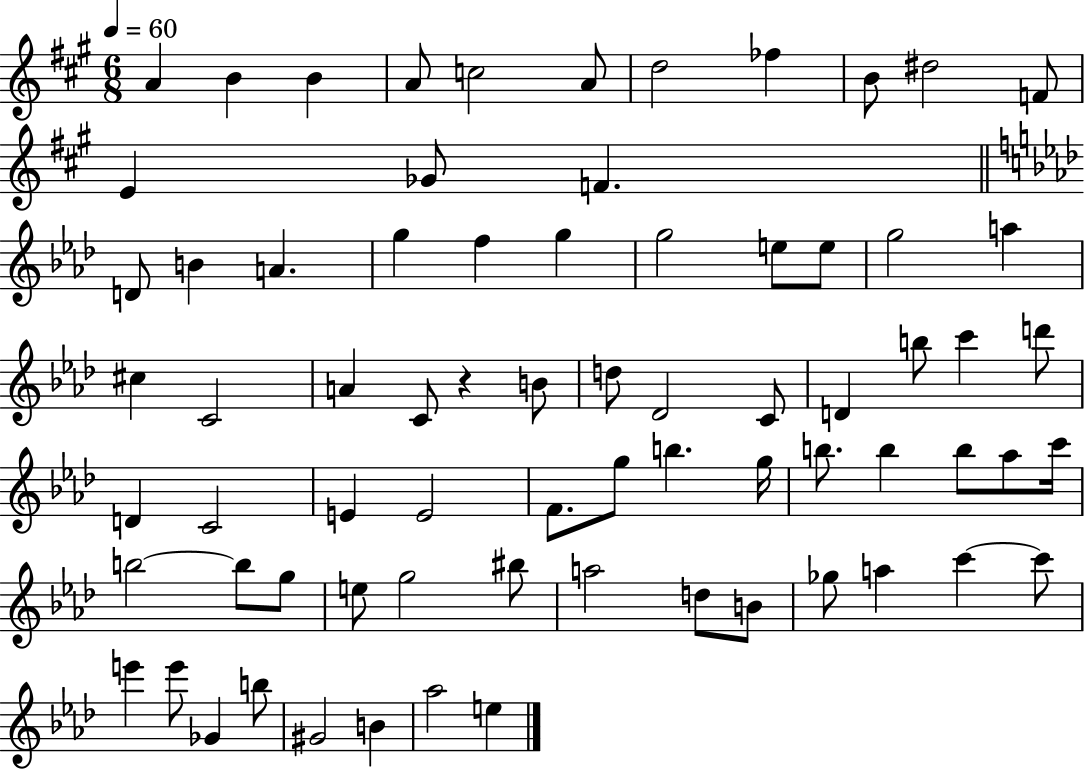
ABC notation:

X:1
T:
M:6/8
L:1/8
Q:1/4=60
K:A
A2 B2 B2 | A =c4 A | d4 _f2 | B ^d4 =F |
E2 _G =F3 ||
K:Ab
=D =B2 =A3 | g2 f2 g2 | g4 =e =e | g4 =a2 |
^c2 =C4 | =A2 C z2 =B | =d _D4 C | =D2 =b c'2 =d' |
=D2 C4 | =E2 =E4 | F3/2 g =b3 g/2 | =b3/2 =b2 =b a c'/2 |
=b4- =b g | =e g4 ^b | =a4 =d =B | _g =a2 c'2- c' |
=e'2 =e' _G2 =b | ^G4 =B2 | a4 =e2 |]